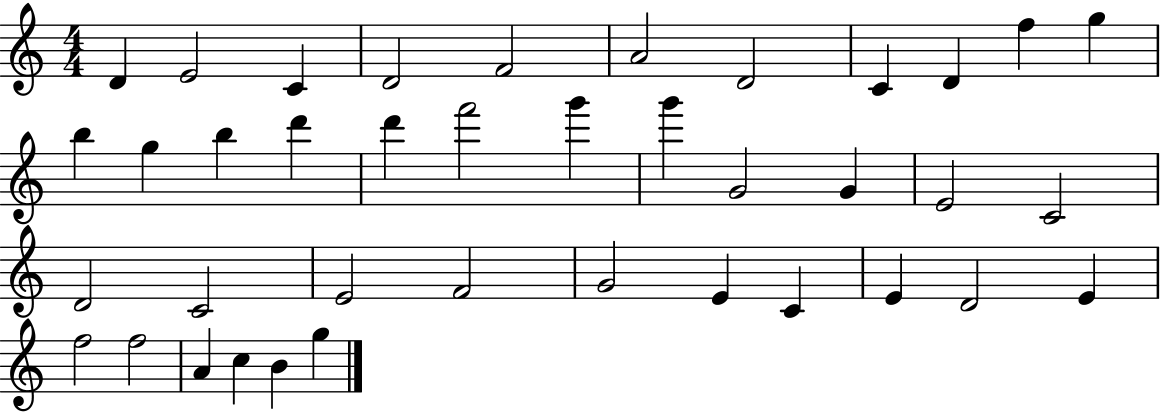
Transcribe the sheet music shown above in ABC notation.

X:1
T:
M:4/4
L:1/8
K:C
D2 E4 C2 | D4 F4 | A4 D4 | C2 D2 f2 g2 |
b2 g2 b2 d'2 | d'2 f'4 g'2 | g'2 G4 G2 | E4 C4 |
D4 C4 | E4 F4 | G4 E2 C2 | E2 D4 E2 |
f4 f4 | A2 c2 B2 g2 |]